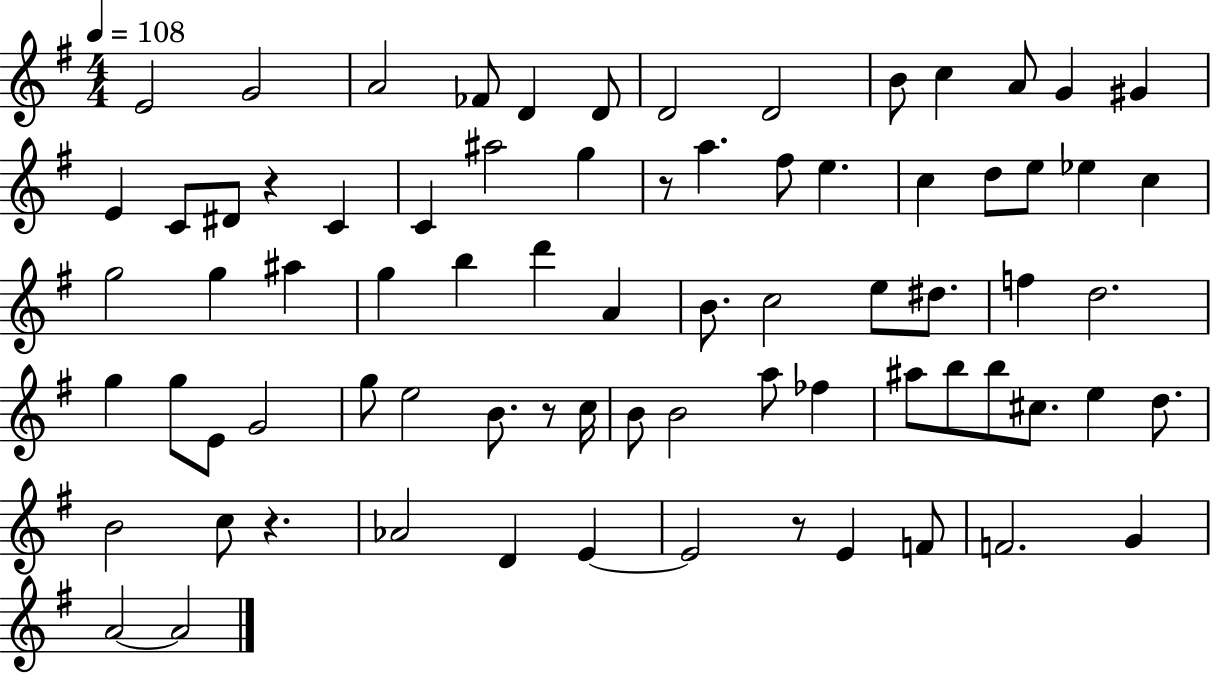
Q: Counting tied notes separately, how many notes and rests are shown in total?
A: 76